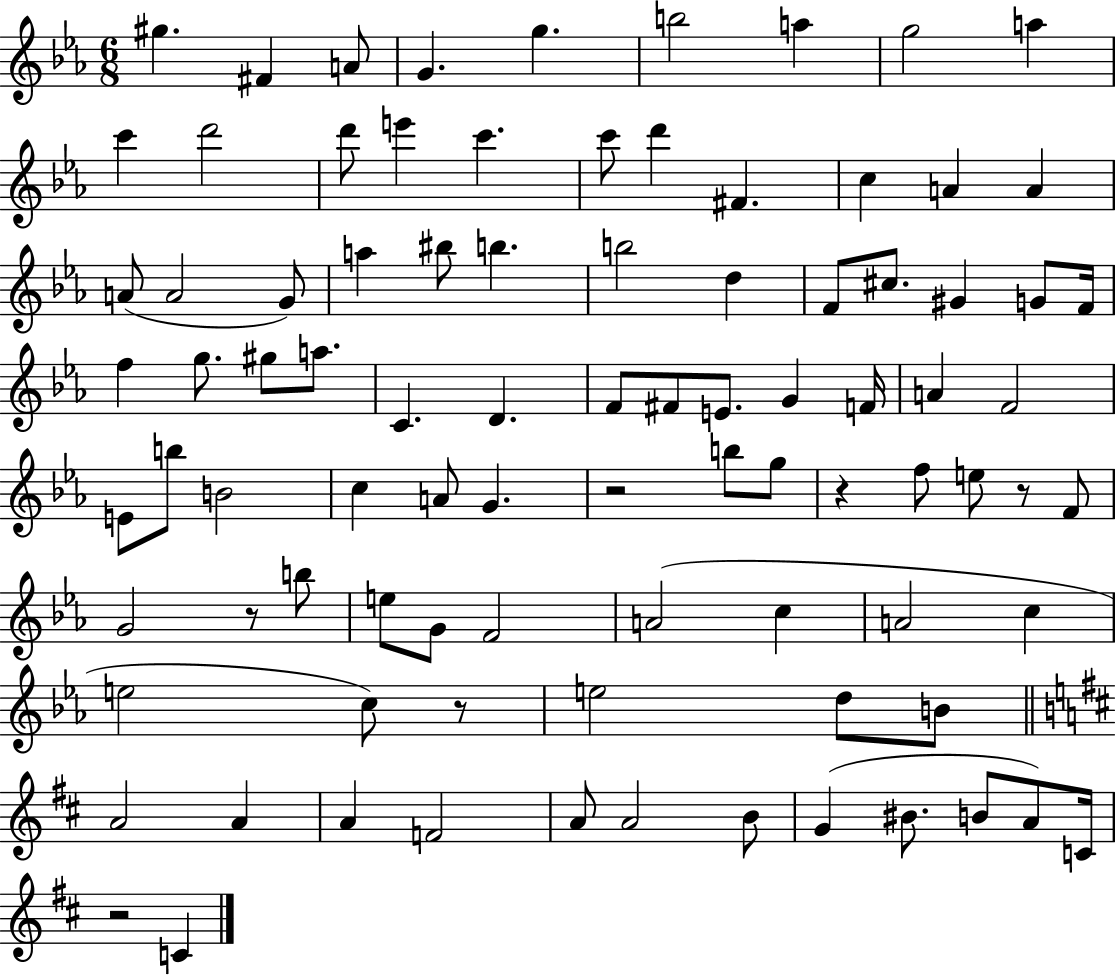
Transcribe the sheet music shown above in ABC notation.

X:1
T:
M:6/8
L:1/8
K:Eb
^g3 ^F2 =A | G3 g3 | =b4 =a2 | g4 =a2 |
c'2 d'4 | d' =e'2 c'3 | c' d'2 ^F3 | c2 =A2 =A2 |
(=A =A4 G) | =a2 ^b =b3 | =b4 d2 | F ^c3/2 ^G2 =G F/2 |
f2 g3/2 ^g =a3/2 | C3 D3 | F ^F =E3/2 G2 =F/2 | =A2 F4 |
=E =b =B4 | c2 =A G3 | z4 =b g | z2 f =e z F |
G4 z =b | =e G F4 | (=A4 c2 | =A4 c2 |
=e4 c) z | =e4 d =B ||
K:Bm
A4 A2 | A2 =F4 | A A4 B | (G2 ^B3/2 =B A) =C/2 |
z4 =C2 |]